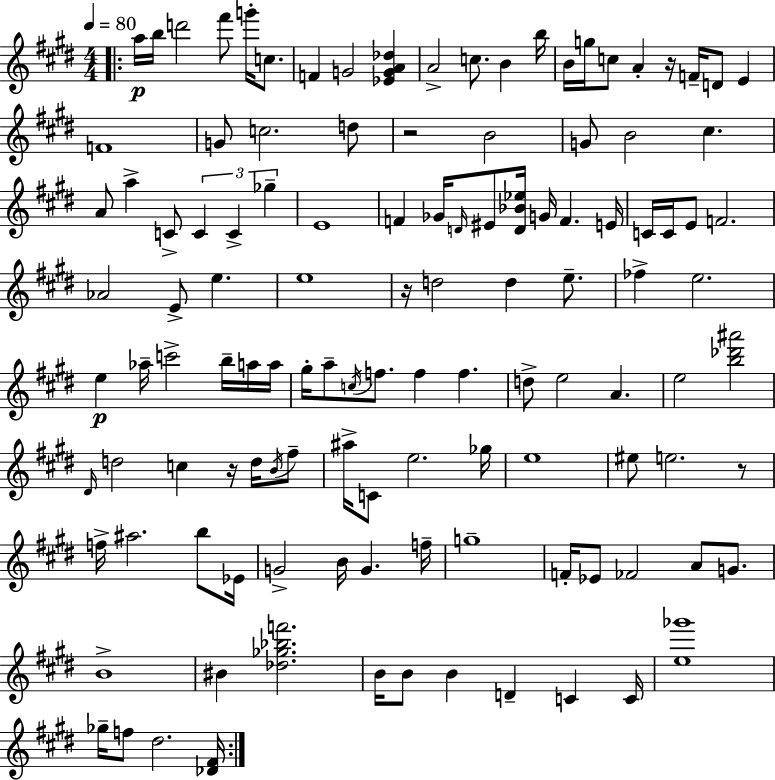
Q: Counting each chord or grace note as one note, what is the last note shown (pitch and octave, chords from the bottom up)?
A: [Db4,F#4]